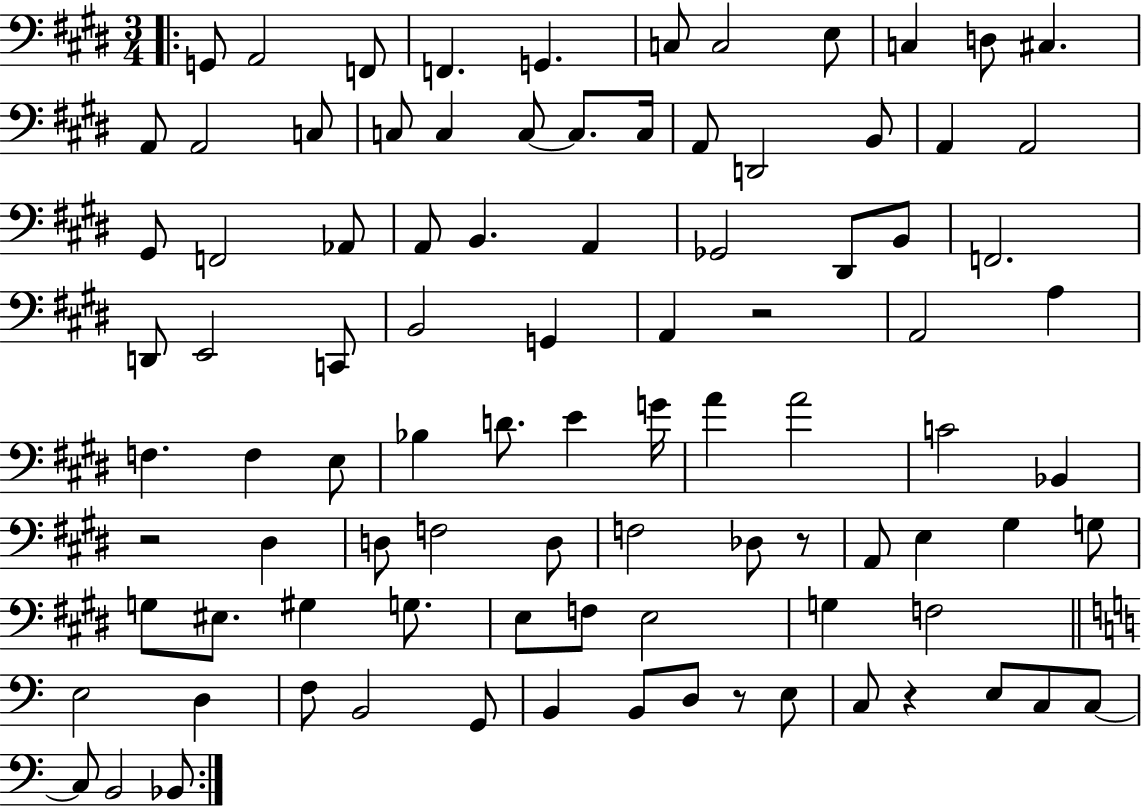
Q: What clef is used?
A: bass